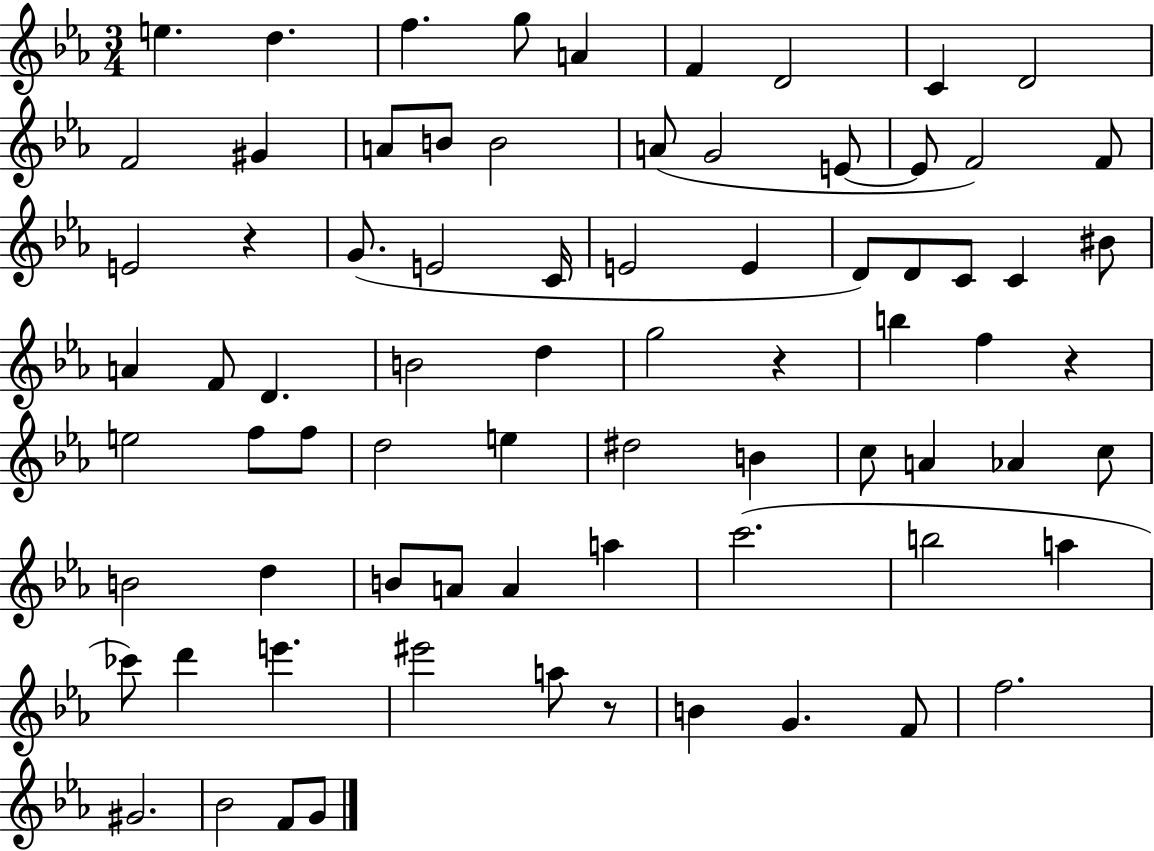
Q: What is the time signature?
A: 3/4